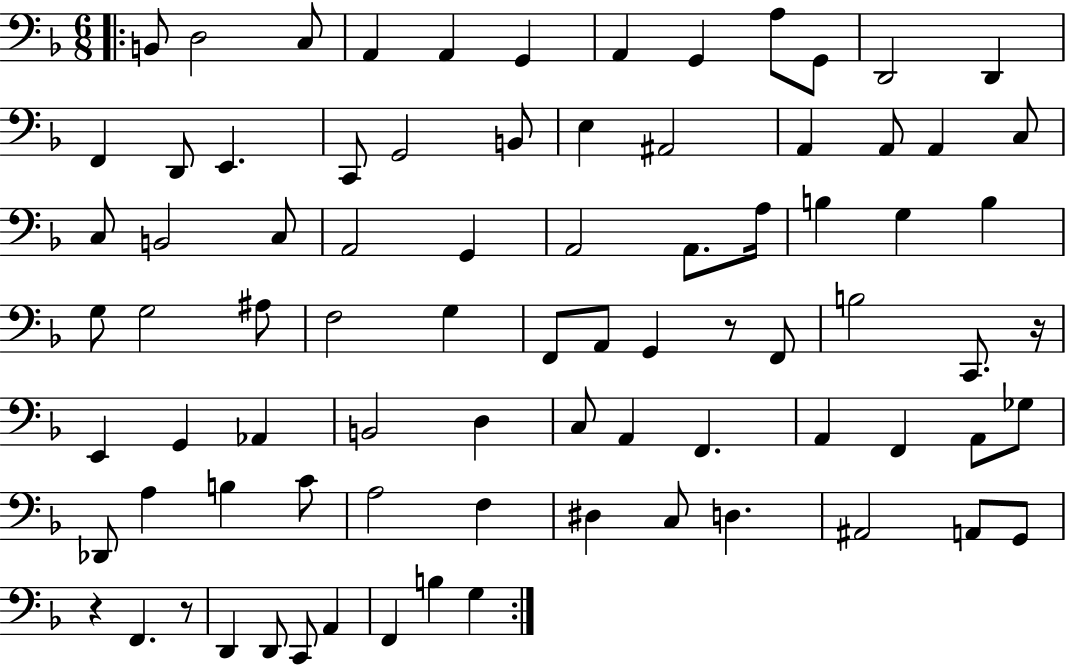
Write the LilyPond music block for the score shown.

{
  \clef bass
  \numericTimeSignature
  \time 6/8
  \key f \major
  \repeat volta 2 { \bar ".|:" b,8 d2 c8 | a,4 a,4 g,4 | a,4 g,4 a8 g,8 | d,2 d,4 | \break f,4 d,8 e,4. | c,8 g,2 b,8 | e4 ais,2 | a,4 a,8 a,4 c8 | \break c8 b,2 c8 | a,2 g,4 | a,2 a,8. a16 | b4 g4 b4 | \break g8 g2 ais8 | f2 g4 | f,8 a,8 g,4 r8 f,8 | b2 c,8. r16 | \break e,4 g,4 aes,4 | b,2 d4 | c8 a,4 f,4. | a,4 f,4 a,8 ges8 | \break des,8 a4 b4 c'8 | a2 f4 | dis4 c8 d4. | ais,2 a,8 g,8 | \break r4 f,4. r8 | d,4 d,8 c,8 a,4 | f,4 b4 g4 | }
}